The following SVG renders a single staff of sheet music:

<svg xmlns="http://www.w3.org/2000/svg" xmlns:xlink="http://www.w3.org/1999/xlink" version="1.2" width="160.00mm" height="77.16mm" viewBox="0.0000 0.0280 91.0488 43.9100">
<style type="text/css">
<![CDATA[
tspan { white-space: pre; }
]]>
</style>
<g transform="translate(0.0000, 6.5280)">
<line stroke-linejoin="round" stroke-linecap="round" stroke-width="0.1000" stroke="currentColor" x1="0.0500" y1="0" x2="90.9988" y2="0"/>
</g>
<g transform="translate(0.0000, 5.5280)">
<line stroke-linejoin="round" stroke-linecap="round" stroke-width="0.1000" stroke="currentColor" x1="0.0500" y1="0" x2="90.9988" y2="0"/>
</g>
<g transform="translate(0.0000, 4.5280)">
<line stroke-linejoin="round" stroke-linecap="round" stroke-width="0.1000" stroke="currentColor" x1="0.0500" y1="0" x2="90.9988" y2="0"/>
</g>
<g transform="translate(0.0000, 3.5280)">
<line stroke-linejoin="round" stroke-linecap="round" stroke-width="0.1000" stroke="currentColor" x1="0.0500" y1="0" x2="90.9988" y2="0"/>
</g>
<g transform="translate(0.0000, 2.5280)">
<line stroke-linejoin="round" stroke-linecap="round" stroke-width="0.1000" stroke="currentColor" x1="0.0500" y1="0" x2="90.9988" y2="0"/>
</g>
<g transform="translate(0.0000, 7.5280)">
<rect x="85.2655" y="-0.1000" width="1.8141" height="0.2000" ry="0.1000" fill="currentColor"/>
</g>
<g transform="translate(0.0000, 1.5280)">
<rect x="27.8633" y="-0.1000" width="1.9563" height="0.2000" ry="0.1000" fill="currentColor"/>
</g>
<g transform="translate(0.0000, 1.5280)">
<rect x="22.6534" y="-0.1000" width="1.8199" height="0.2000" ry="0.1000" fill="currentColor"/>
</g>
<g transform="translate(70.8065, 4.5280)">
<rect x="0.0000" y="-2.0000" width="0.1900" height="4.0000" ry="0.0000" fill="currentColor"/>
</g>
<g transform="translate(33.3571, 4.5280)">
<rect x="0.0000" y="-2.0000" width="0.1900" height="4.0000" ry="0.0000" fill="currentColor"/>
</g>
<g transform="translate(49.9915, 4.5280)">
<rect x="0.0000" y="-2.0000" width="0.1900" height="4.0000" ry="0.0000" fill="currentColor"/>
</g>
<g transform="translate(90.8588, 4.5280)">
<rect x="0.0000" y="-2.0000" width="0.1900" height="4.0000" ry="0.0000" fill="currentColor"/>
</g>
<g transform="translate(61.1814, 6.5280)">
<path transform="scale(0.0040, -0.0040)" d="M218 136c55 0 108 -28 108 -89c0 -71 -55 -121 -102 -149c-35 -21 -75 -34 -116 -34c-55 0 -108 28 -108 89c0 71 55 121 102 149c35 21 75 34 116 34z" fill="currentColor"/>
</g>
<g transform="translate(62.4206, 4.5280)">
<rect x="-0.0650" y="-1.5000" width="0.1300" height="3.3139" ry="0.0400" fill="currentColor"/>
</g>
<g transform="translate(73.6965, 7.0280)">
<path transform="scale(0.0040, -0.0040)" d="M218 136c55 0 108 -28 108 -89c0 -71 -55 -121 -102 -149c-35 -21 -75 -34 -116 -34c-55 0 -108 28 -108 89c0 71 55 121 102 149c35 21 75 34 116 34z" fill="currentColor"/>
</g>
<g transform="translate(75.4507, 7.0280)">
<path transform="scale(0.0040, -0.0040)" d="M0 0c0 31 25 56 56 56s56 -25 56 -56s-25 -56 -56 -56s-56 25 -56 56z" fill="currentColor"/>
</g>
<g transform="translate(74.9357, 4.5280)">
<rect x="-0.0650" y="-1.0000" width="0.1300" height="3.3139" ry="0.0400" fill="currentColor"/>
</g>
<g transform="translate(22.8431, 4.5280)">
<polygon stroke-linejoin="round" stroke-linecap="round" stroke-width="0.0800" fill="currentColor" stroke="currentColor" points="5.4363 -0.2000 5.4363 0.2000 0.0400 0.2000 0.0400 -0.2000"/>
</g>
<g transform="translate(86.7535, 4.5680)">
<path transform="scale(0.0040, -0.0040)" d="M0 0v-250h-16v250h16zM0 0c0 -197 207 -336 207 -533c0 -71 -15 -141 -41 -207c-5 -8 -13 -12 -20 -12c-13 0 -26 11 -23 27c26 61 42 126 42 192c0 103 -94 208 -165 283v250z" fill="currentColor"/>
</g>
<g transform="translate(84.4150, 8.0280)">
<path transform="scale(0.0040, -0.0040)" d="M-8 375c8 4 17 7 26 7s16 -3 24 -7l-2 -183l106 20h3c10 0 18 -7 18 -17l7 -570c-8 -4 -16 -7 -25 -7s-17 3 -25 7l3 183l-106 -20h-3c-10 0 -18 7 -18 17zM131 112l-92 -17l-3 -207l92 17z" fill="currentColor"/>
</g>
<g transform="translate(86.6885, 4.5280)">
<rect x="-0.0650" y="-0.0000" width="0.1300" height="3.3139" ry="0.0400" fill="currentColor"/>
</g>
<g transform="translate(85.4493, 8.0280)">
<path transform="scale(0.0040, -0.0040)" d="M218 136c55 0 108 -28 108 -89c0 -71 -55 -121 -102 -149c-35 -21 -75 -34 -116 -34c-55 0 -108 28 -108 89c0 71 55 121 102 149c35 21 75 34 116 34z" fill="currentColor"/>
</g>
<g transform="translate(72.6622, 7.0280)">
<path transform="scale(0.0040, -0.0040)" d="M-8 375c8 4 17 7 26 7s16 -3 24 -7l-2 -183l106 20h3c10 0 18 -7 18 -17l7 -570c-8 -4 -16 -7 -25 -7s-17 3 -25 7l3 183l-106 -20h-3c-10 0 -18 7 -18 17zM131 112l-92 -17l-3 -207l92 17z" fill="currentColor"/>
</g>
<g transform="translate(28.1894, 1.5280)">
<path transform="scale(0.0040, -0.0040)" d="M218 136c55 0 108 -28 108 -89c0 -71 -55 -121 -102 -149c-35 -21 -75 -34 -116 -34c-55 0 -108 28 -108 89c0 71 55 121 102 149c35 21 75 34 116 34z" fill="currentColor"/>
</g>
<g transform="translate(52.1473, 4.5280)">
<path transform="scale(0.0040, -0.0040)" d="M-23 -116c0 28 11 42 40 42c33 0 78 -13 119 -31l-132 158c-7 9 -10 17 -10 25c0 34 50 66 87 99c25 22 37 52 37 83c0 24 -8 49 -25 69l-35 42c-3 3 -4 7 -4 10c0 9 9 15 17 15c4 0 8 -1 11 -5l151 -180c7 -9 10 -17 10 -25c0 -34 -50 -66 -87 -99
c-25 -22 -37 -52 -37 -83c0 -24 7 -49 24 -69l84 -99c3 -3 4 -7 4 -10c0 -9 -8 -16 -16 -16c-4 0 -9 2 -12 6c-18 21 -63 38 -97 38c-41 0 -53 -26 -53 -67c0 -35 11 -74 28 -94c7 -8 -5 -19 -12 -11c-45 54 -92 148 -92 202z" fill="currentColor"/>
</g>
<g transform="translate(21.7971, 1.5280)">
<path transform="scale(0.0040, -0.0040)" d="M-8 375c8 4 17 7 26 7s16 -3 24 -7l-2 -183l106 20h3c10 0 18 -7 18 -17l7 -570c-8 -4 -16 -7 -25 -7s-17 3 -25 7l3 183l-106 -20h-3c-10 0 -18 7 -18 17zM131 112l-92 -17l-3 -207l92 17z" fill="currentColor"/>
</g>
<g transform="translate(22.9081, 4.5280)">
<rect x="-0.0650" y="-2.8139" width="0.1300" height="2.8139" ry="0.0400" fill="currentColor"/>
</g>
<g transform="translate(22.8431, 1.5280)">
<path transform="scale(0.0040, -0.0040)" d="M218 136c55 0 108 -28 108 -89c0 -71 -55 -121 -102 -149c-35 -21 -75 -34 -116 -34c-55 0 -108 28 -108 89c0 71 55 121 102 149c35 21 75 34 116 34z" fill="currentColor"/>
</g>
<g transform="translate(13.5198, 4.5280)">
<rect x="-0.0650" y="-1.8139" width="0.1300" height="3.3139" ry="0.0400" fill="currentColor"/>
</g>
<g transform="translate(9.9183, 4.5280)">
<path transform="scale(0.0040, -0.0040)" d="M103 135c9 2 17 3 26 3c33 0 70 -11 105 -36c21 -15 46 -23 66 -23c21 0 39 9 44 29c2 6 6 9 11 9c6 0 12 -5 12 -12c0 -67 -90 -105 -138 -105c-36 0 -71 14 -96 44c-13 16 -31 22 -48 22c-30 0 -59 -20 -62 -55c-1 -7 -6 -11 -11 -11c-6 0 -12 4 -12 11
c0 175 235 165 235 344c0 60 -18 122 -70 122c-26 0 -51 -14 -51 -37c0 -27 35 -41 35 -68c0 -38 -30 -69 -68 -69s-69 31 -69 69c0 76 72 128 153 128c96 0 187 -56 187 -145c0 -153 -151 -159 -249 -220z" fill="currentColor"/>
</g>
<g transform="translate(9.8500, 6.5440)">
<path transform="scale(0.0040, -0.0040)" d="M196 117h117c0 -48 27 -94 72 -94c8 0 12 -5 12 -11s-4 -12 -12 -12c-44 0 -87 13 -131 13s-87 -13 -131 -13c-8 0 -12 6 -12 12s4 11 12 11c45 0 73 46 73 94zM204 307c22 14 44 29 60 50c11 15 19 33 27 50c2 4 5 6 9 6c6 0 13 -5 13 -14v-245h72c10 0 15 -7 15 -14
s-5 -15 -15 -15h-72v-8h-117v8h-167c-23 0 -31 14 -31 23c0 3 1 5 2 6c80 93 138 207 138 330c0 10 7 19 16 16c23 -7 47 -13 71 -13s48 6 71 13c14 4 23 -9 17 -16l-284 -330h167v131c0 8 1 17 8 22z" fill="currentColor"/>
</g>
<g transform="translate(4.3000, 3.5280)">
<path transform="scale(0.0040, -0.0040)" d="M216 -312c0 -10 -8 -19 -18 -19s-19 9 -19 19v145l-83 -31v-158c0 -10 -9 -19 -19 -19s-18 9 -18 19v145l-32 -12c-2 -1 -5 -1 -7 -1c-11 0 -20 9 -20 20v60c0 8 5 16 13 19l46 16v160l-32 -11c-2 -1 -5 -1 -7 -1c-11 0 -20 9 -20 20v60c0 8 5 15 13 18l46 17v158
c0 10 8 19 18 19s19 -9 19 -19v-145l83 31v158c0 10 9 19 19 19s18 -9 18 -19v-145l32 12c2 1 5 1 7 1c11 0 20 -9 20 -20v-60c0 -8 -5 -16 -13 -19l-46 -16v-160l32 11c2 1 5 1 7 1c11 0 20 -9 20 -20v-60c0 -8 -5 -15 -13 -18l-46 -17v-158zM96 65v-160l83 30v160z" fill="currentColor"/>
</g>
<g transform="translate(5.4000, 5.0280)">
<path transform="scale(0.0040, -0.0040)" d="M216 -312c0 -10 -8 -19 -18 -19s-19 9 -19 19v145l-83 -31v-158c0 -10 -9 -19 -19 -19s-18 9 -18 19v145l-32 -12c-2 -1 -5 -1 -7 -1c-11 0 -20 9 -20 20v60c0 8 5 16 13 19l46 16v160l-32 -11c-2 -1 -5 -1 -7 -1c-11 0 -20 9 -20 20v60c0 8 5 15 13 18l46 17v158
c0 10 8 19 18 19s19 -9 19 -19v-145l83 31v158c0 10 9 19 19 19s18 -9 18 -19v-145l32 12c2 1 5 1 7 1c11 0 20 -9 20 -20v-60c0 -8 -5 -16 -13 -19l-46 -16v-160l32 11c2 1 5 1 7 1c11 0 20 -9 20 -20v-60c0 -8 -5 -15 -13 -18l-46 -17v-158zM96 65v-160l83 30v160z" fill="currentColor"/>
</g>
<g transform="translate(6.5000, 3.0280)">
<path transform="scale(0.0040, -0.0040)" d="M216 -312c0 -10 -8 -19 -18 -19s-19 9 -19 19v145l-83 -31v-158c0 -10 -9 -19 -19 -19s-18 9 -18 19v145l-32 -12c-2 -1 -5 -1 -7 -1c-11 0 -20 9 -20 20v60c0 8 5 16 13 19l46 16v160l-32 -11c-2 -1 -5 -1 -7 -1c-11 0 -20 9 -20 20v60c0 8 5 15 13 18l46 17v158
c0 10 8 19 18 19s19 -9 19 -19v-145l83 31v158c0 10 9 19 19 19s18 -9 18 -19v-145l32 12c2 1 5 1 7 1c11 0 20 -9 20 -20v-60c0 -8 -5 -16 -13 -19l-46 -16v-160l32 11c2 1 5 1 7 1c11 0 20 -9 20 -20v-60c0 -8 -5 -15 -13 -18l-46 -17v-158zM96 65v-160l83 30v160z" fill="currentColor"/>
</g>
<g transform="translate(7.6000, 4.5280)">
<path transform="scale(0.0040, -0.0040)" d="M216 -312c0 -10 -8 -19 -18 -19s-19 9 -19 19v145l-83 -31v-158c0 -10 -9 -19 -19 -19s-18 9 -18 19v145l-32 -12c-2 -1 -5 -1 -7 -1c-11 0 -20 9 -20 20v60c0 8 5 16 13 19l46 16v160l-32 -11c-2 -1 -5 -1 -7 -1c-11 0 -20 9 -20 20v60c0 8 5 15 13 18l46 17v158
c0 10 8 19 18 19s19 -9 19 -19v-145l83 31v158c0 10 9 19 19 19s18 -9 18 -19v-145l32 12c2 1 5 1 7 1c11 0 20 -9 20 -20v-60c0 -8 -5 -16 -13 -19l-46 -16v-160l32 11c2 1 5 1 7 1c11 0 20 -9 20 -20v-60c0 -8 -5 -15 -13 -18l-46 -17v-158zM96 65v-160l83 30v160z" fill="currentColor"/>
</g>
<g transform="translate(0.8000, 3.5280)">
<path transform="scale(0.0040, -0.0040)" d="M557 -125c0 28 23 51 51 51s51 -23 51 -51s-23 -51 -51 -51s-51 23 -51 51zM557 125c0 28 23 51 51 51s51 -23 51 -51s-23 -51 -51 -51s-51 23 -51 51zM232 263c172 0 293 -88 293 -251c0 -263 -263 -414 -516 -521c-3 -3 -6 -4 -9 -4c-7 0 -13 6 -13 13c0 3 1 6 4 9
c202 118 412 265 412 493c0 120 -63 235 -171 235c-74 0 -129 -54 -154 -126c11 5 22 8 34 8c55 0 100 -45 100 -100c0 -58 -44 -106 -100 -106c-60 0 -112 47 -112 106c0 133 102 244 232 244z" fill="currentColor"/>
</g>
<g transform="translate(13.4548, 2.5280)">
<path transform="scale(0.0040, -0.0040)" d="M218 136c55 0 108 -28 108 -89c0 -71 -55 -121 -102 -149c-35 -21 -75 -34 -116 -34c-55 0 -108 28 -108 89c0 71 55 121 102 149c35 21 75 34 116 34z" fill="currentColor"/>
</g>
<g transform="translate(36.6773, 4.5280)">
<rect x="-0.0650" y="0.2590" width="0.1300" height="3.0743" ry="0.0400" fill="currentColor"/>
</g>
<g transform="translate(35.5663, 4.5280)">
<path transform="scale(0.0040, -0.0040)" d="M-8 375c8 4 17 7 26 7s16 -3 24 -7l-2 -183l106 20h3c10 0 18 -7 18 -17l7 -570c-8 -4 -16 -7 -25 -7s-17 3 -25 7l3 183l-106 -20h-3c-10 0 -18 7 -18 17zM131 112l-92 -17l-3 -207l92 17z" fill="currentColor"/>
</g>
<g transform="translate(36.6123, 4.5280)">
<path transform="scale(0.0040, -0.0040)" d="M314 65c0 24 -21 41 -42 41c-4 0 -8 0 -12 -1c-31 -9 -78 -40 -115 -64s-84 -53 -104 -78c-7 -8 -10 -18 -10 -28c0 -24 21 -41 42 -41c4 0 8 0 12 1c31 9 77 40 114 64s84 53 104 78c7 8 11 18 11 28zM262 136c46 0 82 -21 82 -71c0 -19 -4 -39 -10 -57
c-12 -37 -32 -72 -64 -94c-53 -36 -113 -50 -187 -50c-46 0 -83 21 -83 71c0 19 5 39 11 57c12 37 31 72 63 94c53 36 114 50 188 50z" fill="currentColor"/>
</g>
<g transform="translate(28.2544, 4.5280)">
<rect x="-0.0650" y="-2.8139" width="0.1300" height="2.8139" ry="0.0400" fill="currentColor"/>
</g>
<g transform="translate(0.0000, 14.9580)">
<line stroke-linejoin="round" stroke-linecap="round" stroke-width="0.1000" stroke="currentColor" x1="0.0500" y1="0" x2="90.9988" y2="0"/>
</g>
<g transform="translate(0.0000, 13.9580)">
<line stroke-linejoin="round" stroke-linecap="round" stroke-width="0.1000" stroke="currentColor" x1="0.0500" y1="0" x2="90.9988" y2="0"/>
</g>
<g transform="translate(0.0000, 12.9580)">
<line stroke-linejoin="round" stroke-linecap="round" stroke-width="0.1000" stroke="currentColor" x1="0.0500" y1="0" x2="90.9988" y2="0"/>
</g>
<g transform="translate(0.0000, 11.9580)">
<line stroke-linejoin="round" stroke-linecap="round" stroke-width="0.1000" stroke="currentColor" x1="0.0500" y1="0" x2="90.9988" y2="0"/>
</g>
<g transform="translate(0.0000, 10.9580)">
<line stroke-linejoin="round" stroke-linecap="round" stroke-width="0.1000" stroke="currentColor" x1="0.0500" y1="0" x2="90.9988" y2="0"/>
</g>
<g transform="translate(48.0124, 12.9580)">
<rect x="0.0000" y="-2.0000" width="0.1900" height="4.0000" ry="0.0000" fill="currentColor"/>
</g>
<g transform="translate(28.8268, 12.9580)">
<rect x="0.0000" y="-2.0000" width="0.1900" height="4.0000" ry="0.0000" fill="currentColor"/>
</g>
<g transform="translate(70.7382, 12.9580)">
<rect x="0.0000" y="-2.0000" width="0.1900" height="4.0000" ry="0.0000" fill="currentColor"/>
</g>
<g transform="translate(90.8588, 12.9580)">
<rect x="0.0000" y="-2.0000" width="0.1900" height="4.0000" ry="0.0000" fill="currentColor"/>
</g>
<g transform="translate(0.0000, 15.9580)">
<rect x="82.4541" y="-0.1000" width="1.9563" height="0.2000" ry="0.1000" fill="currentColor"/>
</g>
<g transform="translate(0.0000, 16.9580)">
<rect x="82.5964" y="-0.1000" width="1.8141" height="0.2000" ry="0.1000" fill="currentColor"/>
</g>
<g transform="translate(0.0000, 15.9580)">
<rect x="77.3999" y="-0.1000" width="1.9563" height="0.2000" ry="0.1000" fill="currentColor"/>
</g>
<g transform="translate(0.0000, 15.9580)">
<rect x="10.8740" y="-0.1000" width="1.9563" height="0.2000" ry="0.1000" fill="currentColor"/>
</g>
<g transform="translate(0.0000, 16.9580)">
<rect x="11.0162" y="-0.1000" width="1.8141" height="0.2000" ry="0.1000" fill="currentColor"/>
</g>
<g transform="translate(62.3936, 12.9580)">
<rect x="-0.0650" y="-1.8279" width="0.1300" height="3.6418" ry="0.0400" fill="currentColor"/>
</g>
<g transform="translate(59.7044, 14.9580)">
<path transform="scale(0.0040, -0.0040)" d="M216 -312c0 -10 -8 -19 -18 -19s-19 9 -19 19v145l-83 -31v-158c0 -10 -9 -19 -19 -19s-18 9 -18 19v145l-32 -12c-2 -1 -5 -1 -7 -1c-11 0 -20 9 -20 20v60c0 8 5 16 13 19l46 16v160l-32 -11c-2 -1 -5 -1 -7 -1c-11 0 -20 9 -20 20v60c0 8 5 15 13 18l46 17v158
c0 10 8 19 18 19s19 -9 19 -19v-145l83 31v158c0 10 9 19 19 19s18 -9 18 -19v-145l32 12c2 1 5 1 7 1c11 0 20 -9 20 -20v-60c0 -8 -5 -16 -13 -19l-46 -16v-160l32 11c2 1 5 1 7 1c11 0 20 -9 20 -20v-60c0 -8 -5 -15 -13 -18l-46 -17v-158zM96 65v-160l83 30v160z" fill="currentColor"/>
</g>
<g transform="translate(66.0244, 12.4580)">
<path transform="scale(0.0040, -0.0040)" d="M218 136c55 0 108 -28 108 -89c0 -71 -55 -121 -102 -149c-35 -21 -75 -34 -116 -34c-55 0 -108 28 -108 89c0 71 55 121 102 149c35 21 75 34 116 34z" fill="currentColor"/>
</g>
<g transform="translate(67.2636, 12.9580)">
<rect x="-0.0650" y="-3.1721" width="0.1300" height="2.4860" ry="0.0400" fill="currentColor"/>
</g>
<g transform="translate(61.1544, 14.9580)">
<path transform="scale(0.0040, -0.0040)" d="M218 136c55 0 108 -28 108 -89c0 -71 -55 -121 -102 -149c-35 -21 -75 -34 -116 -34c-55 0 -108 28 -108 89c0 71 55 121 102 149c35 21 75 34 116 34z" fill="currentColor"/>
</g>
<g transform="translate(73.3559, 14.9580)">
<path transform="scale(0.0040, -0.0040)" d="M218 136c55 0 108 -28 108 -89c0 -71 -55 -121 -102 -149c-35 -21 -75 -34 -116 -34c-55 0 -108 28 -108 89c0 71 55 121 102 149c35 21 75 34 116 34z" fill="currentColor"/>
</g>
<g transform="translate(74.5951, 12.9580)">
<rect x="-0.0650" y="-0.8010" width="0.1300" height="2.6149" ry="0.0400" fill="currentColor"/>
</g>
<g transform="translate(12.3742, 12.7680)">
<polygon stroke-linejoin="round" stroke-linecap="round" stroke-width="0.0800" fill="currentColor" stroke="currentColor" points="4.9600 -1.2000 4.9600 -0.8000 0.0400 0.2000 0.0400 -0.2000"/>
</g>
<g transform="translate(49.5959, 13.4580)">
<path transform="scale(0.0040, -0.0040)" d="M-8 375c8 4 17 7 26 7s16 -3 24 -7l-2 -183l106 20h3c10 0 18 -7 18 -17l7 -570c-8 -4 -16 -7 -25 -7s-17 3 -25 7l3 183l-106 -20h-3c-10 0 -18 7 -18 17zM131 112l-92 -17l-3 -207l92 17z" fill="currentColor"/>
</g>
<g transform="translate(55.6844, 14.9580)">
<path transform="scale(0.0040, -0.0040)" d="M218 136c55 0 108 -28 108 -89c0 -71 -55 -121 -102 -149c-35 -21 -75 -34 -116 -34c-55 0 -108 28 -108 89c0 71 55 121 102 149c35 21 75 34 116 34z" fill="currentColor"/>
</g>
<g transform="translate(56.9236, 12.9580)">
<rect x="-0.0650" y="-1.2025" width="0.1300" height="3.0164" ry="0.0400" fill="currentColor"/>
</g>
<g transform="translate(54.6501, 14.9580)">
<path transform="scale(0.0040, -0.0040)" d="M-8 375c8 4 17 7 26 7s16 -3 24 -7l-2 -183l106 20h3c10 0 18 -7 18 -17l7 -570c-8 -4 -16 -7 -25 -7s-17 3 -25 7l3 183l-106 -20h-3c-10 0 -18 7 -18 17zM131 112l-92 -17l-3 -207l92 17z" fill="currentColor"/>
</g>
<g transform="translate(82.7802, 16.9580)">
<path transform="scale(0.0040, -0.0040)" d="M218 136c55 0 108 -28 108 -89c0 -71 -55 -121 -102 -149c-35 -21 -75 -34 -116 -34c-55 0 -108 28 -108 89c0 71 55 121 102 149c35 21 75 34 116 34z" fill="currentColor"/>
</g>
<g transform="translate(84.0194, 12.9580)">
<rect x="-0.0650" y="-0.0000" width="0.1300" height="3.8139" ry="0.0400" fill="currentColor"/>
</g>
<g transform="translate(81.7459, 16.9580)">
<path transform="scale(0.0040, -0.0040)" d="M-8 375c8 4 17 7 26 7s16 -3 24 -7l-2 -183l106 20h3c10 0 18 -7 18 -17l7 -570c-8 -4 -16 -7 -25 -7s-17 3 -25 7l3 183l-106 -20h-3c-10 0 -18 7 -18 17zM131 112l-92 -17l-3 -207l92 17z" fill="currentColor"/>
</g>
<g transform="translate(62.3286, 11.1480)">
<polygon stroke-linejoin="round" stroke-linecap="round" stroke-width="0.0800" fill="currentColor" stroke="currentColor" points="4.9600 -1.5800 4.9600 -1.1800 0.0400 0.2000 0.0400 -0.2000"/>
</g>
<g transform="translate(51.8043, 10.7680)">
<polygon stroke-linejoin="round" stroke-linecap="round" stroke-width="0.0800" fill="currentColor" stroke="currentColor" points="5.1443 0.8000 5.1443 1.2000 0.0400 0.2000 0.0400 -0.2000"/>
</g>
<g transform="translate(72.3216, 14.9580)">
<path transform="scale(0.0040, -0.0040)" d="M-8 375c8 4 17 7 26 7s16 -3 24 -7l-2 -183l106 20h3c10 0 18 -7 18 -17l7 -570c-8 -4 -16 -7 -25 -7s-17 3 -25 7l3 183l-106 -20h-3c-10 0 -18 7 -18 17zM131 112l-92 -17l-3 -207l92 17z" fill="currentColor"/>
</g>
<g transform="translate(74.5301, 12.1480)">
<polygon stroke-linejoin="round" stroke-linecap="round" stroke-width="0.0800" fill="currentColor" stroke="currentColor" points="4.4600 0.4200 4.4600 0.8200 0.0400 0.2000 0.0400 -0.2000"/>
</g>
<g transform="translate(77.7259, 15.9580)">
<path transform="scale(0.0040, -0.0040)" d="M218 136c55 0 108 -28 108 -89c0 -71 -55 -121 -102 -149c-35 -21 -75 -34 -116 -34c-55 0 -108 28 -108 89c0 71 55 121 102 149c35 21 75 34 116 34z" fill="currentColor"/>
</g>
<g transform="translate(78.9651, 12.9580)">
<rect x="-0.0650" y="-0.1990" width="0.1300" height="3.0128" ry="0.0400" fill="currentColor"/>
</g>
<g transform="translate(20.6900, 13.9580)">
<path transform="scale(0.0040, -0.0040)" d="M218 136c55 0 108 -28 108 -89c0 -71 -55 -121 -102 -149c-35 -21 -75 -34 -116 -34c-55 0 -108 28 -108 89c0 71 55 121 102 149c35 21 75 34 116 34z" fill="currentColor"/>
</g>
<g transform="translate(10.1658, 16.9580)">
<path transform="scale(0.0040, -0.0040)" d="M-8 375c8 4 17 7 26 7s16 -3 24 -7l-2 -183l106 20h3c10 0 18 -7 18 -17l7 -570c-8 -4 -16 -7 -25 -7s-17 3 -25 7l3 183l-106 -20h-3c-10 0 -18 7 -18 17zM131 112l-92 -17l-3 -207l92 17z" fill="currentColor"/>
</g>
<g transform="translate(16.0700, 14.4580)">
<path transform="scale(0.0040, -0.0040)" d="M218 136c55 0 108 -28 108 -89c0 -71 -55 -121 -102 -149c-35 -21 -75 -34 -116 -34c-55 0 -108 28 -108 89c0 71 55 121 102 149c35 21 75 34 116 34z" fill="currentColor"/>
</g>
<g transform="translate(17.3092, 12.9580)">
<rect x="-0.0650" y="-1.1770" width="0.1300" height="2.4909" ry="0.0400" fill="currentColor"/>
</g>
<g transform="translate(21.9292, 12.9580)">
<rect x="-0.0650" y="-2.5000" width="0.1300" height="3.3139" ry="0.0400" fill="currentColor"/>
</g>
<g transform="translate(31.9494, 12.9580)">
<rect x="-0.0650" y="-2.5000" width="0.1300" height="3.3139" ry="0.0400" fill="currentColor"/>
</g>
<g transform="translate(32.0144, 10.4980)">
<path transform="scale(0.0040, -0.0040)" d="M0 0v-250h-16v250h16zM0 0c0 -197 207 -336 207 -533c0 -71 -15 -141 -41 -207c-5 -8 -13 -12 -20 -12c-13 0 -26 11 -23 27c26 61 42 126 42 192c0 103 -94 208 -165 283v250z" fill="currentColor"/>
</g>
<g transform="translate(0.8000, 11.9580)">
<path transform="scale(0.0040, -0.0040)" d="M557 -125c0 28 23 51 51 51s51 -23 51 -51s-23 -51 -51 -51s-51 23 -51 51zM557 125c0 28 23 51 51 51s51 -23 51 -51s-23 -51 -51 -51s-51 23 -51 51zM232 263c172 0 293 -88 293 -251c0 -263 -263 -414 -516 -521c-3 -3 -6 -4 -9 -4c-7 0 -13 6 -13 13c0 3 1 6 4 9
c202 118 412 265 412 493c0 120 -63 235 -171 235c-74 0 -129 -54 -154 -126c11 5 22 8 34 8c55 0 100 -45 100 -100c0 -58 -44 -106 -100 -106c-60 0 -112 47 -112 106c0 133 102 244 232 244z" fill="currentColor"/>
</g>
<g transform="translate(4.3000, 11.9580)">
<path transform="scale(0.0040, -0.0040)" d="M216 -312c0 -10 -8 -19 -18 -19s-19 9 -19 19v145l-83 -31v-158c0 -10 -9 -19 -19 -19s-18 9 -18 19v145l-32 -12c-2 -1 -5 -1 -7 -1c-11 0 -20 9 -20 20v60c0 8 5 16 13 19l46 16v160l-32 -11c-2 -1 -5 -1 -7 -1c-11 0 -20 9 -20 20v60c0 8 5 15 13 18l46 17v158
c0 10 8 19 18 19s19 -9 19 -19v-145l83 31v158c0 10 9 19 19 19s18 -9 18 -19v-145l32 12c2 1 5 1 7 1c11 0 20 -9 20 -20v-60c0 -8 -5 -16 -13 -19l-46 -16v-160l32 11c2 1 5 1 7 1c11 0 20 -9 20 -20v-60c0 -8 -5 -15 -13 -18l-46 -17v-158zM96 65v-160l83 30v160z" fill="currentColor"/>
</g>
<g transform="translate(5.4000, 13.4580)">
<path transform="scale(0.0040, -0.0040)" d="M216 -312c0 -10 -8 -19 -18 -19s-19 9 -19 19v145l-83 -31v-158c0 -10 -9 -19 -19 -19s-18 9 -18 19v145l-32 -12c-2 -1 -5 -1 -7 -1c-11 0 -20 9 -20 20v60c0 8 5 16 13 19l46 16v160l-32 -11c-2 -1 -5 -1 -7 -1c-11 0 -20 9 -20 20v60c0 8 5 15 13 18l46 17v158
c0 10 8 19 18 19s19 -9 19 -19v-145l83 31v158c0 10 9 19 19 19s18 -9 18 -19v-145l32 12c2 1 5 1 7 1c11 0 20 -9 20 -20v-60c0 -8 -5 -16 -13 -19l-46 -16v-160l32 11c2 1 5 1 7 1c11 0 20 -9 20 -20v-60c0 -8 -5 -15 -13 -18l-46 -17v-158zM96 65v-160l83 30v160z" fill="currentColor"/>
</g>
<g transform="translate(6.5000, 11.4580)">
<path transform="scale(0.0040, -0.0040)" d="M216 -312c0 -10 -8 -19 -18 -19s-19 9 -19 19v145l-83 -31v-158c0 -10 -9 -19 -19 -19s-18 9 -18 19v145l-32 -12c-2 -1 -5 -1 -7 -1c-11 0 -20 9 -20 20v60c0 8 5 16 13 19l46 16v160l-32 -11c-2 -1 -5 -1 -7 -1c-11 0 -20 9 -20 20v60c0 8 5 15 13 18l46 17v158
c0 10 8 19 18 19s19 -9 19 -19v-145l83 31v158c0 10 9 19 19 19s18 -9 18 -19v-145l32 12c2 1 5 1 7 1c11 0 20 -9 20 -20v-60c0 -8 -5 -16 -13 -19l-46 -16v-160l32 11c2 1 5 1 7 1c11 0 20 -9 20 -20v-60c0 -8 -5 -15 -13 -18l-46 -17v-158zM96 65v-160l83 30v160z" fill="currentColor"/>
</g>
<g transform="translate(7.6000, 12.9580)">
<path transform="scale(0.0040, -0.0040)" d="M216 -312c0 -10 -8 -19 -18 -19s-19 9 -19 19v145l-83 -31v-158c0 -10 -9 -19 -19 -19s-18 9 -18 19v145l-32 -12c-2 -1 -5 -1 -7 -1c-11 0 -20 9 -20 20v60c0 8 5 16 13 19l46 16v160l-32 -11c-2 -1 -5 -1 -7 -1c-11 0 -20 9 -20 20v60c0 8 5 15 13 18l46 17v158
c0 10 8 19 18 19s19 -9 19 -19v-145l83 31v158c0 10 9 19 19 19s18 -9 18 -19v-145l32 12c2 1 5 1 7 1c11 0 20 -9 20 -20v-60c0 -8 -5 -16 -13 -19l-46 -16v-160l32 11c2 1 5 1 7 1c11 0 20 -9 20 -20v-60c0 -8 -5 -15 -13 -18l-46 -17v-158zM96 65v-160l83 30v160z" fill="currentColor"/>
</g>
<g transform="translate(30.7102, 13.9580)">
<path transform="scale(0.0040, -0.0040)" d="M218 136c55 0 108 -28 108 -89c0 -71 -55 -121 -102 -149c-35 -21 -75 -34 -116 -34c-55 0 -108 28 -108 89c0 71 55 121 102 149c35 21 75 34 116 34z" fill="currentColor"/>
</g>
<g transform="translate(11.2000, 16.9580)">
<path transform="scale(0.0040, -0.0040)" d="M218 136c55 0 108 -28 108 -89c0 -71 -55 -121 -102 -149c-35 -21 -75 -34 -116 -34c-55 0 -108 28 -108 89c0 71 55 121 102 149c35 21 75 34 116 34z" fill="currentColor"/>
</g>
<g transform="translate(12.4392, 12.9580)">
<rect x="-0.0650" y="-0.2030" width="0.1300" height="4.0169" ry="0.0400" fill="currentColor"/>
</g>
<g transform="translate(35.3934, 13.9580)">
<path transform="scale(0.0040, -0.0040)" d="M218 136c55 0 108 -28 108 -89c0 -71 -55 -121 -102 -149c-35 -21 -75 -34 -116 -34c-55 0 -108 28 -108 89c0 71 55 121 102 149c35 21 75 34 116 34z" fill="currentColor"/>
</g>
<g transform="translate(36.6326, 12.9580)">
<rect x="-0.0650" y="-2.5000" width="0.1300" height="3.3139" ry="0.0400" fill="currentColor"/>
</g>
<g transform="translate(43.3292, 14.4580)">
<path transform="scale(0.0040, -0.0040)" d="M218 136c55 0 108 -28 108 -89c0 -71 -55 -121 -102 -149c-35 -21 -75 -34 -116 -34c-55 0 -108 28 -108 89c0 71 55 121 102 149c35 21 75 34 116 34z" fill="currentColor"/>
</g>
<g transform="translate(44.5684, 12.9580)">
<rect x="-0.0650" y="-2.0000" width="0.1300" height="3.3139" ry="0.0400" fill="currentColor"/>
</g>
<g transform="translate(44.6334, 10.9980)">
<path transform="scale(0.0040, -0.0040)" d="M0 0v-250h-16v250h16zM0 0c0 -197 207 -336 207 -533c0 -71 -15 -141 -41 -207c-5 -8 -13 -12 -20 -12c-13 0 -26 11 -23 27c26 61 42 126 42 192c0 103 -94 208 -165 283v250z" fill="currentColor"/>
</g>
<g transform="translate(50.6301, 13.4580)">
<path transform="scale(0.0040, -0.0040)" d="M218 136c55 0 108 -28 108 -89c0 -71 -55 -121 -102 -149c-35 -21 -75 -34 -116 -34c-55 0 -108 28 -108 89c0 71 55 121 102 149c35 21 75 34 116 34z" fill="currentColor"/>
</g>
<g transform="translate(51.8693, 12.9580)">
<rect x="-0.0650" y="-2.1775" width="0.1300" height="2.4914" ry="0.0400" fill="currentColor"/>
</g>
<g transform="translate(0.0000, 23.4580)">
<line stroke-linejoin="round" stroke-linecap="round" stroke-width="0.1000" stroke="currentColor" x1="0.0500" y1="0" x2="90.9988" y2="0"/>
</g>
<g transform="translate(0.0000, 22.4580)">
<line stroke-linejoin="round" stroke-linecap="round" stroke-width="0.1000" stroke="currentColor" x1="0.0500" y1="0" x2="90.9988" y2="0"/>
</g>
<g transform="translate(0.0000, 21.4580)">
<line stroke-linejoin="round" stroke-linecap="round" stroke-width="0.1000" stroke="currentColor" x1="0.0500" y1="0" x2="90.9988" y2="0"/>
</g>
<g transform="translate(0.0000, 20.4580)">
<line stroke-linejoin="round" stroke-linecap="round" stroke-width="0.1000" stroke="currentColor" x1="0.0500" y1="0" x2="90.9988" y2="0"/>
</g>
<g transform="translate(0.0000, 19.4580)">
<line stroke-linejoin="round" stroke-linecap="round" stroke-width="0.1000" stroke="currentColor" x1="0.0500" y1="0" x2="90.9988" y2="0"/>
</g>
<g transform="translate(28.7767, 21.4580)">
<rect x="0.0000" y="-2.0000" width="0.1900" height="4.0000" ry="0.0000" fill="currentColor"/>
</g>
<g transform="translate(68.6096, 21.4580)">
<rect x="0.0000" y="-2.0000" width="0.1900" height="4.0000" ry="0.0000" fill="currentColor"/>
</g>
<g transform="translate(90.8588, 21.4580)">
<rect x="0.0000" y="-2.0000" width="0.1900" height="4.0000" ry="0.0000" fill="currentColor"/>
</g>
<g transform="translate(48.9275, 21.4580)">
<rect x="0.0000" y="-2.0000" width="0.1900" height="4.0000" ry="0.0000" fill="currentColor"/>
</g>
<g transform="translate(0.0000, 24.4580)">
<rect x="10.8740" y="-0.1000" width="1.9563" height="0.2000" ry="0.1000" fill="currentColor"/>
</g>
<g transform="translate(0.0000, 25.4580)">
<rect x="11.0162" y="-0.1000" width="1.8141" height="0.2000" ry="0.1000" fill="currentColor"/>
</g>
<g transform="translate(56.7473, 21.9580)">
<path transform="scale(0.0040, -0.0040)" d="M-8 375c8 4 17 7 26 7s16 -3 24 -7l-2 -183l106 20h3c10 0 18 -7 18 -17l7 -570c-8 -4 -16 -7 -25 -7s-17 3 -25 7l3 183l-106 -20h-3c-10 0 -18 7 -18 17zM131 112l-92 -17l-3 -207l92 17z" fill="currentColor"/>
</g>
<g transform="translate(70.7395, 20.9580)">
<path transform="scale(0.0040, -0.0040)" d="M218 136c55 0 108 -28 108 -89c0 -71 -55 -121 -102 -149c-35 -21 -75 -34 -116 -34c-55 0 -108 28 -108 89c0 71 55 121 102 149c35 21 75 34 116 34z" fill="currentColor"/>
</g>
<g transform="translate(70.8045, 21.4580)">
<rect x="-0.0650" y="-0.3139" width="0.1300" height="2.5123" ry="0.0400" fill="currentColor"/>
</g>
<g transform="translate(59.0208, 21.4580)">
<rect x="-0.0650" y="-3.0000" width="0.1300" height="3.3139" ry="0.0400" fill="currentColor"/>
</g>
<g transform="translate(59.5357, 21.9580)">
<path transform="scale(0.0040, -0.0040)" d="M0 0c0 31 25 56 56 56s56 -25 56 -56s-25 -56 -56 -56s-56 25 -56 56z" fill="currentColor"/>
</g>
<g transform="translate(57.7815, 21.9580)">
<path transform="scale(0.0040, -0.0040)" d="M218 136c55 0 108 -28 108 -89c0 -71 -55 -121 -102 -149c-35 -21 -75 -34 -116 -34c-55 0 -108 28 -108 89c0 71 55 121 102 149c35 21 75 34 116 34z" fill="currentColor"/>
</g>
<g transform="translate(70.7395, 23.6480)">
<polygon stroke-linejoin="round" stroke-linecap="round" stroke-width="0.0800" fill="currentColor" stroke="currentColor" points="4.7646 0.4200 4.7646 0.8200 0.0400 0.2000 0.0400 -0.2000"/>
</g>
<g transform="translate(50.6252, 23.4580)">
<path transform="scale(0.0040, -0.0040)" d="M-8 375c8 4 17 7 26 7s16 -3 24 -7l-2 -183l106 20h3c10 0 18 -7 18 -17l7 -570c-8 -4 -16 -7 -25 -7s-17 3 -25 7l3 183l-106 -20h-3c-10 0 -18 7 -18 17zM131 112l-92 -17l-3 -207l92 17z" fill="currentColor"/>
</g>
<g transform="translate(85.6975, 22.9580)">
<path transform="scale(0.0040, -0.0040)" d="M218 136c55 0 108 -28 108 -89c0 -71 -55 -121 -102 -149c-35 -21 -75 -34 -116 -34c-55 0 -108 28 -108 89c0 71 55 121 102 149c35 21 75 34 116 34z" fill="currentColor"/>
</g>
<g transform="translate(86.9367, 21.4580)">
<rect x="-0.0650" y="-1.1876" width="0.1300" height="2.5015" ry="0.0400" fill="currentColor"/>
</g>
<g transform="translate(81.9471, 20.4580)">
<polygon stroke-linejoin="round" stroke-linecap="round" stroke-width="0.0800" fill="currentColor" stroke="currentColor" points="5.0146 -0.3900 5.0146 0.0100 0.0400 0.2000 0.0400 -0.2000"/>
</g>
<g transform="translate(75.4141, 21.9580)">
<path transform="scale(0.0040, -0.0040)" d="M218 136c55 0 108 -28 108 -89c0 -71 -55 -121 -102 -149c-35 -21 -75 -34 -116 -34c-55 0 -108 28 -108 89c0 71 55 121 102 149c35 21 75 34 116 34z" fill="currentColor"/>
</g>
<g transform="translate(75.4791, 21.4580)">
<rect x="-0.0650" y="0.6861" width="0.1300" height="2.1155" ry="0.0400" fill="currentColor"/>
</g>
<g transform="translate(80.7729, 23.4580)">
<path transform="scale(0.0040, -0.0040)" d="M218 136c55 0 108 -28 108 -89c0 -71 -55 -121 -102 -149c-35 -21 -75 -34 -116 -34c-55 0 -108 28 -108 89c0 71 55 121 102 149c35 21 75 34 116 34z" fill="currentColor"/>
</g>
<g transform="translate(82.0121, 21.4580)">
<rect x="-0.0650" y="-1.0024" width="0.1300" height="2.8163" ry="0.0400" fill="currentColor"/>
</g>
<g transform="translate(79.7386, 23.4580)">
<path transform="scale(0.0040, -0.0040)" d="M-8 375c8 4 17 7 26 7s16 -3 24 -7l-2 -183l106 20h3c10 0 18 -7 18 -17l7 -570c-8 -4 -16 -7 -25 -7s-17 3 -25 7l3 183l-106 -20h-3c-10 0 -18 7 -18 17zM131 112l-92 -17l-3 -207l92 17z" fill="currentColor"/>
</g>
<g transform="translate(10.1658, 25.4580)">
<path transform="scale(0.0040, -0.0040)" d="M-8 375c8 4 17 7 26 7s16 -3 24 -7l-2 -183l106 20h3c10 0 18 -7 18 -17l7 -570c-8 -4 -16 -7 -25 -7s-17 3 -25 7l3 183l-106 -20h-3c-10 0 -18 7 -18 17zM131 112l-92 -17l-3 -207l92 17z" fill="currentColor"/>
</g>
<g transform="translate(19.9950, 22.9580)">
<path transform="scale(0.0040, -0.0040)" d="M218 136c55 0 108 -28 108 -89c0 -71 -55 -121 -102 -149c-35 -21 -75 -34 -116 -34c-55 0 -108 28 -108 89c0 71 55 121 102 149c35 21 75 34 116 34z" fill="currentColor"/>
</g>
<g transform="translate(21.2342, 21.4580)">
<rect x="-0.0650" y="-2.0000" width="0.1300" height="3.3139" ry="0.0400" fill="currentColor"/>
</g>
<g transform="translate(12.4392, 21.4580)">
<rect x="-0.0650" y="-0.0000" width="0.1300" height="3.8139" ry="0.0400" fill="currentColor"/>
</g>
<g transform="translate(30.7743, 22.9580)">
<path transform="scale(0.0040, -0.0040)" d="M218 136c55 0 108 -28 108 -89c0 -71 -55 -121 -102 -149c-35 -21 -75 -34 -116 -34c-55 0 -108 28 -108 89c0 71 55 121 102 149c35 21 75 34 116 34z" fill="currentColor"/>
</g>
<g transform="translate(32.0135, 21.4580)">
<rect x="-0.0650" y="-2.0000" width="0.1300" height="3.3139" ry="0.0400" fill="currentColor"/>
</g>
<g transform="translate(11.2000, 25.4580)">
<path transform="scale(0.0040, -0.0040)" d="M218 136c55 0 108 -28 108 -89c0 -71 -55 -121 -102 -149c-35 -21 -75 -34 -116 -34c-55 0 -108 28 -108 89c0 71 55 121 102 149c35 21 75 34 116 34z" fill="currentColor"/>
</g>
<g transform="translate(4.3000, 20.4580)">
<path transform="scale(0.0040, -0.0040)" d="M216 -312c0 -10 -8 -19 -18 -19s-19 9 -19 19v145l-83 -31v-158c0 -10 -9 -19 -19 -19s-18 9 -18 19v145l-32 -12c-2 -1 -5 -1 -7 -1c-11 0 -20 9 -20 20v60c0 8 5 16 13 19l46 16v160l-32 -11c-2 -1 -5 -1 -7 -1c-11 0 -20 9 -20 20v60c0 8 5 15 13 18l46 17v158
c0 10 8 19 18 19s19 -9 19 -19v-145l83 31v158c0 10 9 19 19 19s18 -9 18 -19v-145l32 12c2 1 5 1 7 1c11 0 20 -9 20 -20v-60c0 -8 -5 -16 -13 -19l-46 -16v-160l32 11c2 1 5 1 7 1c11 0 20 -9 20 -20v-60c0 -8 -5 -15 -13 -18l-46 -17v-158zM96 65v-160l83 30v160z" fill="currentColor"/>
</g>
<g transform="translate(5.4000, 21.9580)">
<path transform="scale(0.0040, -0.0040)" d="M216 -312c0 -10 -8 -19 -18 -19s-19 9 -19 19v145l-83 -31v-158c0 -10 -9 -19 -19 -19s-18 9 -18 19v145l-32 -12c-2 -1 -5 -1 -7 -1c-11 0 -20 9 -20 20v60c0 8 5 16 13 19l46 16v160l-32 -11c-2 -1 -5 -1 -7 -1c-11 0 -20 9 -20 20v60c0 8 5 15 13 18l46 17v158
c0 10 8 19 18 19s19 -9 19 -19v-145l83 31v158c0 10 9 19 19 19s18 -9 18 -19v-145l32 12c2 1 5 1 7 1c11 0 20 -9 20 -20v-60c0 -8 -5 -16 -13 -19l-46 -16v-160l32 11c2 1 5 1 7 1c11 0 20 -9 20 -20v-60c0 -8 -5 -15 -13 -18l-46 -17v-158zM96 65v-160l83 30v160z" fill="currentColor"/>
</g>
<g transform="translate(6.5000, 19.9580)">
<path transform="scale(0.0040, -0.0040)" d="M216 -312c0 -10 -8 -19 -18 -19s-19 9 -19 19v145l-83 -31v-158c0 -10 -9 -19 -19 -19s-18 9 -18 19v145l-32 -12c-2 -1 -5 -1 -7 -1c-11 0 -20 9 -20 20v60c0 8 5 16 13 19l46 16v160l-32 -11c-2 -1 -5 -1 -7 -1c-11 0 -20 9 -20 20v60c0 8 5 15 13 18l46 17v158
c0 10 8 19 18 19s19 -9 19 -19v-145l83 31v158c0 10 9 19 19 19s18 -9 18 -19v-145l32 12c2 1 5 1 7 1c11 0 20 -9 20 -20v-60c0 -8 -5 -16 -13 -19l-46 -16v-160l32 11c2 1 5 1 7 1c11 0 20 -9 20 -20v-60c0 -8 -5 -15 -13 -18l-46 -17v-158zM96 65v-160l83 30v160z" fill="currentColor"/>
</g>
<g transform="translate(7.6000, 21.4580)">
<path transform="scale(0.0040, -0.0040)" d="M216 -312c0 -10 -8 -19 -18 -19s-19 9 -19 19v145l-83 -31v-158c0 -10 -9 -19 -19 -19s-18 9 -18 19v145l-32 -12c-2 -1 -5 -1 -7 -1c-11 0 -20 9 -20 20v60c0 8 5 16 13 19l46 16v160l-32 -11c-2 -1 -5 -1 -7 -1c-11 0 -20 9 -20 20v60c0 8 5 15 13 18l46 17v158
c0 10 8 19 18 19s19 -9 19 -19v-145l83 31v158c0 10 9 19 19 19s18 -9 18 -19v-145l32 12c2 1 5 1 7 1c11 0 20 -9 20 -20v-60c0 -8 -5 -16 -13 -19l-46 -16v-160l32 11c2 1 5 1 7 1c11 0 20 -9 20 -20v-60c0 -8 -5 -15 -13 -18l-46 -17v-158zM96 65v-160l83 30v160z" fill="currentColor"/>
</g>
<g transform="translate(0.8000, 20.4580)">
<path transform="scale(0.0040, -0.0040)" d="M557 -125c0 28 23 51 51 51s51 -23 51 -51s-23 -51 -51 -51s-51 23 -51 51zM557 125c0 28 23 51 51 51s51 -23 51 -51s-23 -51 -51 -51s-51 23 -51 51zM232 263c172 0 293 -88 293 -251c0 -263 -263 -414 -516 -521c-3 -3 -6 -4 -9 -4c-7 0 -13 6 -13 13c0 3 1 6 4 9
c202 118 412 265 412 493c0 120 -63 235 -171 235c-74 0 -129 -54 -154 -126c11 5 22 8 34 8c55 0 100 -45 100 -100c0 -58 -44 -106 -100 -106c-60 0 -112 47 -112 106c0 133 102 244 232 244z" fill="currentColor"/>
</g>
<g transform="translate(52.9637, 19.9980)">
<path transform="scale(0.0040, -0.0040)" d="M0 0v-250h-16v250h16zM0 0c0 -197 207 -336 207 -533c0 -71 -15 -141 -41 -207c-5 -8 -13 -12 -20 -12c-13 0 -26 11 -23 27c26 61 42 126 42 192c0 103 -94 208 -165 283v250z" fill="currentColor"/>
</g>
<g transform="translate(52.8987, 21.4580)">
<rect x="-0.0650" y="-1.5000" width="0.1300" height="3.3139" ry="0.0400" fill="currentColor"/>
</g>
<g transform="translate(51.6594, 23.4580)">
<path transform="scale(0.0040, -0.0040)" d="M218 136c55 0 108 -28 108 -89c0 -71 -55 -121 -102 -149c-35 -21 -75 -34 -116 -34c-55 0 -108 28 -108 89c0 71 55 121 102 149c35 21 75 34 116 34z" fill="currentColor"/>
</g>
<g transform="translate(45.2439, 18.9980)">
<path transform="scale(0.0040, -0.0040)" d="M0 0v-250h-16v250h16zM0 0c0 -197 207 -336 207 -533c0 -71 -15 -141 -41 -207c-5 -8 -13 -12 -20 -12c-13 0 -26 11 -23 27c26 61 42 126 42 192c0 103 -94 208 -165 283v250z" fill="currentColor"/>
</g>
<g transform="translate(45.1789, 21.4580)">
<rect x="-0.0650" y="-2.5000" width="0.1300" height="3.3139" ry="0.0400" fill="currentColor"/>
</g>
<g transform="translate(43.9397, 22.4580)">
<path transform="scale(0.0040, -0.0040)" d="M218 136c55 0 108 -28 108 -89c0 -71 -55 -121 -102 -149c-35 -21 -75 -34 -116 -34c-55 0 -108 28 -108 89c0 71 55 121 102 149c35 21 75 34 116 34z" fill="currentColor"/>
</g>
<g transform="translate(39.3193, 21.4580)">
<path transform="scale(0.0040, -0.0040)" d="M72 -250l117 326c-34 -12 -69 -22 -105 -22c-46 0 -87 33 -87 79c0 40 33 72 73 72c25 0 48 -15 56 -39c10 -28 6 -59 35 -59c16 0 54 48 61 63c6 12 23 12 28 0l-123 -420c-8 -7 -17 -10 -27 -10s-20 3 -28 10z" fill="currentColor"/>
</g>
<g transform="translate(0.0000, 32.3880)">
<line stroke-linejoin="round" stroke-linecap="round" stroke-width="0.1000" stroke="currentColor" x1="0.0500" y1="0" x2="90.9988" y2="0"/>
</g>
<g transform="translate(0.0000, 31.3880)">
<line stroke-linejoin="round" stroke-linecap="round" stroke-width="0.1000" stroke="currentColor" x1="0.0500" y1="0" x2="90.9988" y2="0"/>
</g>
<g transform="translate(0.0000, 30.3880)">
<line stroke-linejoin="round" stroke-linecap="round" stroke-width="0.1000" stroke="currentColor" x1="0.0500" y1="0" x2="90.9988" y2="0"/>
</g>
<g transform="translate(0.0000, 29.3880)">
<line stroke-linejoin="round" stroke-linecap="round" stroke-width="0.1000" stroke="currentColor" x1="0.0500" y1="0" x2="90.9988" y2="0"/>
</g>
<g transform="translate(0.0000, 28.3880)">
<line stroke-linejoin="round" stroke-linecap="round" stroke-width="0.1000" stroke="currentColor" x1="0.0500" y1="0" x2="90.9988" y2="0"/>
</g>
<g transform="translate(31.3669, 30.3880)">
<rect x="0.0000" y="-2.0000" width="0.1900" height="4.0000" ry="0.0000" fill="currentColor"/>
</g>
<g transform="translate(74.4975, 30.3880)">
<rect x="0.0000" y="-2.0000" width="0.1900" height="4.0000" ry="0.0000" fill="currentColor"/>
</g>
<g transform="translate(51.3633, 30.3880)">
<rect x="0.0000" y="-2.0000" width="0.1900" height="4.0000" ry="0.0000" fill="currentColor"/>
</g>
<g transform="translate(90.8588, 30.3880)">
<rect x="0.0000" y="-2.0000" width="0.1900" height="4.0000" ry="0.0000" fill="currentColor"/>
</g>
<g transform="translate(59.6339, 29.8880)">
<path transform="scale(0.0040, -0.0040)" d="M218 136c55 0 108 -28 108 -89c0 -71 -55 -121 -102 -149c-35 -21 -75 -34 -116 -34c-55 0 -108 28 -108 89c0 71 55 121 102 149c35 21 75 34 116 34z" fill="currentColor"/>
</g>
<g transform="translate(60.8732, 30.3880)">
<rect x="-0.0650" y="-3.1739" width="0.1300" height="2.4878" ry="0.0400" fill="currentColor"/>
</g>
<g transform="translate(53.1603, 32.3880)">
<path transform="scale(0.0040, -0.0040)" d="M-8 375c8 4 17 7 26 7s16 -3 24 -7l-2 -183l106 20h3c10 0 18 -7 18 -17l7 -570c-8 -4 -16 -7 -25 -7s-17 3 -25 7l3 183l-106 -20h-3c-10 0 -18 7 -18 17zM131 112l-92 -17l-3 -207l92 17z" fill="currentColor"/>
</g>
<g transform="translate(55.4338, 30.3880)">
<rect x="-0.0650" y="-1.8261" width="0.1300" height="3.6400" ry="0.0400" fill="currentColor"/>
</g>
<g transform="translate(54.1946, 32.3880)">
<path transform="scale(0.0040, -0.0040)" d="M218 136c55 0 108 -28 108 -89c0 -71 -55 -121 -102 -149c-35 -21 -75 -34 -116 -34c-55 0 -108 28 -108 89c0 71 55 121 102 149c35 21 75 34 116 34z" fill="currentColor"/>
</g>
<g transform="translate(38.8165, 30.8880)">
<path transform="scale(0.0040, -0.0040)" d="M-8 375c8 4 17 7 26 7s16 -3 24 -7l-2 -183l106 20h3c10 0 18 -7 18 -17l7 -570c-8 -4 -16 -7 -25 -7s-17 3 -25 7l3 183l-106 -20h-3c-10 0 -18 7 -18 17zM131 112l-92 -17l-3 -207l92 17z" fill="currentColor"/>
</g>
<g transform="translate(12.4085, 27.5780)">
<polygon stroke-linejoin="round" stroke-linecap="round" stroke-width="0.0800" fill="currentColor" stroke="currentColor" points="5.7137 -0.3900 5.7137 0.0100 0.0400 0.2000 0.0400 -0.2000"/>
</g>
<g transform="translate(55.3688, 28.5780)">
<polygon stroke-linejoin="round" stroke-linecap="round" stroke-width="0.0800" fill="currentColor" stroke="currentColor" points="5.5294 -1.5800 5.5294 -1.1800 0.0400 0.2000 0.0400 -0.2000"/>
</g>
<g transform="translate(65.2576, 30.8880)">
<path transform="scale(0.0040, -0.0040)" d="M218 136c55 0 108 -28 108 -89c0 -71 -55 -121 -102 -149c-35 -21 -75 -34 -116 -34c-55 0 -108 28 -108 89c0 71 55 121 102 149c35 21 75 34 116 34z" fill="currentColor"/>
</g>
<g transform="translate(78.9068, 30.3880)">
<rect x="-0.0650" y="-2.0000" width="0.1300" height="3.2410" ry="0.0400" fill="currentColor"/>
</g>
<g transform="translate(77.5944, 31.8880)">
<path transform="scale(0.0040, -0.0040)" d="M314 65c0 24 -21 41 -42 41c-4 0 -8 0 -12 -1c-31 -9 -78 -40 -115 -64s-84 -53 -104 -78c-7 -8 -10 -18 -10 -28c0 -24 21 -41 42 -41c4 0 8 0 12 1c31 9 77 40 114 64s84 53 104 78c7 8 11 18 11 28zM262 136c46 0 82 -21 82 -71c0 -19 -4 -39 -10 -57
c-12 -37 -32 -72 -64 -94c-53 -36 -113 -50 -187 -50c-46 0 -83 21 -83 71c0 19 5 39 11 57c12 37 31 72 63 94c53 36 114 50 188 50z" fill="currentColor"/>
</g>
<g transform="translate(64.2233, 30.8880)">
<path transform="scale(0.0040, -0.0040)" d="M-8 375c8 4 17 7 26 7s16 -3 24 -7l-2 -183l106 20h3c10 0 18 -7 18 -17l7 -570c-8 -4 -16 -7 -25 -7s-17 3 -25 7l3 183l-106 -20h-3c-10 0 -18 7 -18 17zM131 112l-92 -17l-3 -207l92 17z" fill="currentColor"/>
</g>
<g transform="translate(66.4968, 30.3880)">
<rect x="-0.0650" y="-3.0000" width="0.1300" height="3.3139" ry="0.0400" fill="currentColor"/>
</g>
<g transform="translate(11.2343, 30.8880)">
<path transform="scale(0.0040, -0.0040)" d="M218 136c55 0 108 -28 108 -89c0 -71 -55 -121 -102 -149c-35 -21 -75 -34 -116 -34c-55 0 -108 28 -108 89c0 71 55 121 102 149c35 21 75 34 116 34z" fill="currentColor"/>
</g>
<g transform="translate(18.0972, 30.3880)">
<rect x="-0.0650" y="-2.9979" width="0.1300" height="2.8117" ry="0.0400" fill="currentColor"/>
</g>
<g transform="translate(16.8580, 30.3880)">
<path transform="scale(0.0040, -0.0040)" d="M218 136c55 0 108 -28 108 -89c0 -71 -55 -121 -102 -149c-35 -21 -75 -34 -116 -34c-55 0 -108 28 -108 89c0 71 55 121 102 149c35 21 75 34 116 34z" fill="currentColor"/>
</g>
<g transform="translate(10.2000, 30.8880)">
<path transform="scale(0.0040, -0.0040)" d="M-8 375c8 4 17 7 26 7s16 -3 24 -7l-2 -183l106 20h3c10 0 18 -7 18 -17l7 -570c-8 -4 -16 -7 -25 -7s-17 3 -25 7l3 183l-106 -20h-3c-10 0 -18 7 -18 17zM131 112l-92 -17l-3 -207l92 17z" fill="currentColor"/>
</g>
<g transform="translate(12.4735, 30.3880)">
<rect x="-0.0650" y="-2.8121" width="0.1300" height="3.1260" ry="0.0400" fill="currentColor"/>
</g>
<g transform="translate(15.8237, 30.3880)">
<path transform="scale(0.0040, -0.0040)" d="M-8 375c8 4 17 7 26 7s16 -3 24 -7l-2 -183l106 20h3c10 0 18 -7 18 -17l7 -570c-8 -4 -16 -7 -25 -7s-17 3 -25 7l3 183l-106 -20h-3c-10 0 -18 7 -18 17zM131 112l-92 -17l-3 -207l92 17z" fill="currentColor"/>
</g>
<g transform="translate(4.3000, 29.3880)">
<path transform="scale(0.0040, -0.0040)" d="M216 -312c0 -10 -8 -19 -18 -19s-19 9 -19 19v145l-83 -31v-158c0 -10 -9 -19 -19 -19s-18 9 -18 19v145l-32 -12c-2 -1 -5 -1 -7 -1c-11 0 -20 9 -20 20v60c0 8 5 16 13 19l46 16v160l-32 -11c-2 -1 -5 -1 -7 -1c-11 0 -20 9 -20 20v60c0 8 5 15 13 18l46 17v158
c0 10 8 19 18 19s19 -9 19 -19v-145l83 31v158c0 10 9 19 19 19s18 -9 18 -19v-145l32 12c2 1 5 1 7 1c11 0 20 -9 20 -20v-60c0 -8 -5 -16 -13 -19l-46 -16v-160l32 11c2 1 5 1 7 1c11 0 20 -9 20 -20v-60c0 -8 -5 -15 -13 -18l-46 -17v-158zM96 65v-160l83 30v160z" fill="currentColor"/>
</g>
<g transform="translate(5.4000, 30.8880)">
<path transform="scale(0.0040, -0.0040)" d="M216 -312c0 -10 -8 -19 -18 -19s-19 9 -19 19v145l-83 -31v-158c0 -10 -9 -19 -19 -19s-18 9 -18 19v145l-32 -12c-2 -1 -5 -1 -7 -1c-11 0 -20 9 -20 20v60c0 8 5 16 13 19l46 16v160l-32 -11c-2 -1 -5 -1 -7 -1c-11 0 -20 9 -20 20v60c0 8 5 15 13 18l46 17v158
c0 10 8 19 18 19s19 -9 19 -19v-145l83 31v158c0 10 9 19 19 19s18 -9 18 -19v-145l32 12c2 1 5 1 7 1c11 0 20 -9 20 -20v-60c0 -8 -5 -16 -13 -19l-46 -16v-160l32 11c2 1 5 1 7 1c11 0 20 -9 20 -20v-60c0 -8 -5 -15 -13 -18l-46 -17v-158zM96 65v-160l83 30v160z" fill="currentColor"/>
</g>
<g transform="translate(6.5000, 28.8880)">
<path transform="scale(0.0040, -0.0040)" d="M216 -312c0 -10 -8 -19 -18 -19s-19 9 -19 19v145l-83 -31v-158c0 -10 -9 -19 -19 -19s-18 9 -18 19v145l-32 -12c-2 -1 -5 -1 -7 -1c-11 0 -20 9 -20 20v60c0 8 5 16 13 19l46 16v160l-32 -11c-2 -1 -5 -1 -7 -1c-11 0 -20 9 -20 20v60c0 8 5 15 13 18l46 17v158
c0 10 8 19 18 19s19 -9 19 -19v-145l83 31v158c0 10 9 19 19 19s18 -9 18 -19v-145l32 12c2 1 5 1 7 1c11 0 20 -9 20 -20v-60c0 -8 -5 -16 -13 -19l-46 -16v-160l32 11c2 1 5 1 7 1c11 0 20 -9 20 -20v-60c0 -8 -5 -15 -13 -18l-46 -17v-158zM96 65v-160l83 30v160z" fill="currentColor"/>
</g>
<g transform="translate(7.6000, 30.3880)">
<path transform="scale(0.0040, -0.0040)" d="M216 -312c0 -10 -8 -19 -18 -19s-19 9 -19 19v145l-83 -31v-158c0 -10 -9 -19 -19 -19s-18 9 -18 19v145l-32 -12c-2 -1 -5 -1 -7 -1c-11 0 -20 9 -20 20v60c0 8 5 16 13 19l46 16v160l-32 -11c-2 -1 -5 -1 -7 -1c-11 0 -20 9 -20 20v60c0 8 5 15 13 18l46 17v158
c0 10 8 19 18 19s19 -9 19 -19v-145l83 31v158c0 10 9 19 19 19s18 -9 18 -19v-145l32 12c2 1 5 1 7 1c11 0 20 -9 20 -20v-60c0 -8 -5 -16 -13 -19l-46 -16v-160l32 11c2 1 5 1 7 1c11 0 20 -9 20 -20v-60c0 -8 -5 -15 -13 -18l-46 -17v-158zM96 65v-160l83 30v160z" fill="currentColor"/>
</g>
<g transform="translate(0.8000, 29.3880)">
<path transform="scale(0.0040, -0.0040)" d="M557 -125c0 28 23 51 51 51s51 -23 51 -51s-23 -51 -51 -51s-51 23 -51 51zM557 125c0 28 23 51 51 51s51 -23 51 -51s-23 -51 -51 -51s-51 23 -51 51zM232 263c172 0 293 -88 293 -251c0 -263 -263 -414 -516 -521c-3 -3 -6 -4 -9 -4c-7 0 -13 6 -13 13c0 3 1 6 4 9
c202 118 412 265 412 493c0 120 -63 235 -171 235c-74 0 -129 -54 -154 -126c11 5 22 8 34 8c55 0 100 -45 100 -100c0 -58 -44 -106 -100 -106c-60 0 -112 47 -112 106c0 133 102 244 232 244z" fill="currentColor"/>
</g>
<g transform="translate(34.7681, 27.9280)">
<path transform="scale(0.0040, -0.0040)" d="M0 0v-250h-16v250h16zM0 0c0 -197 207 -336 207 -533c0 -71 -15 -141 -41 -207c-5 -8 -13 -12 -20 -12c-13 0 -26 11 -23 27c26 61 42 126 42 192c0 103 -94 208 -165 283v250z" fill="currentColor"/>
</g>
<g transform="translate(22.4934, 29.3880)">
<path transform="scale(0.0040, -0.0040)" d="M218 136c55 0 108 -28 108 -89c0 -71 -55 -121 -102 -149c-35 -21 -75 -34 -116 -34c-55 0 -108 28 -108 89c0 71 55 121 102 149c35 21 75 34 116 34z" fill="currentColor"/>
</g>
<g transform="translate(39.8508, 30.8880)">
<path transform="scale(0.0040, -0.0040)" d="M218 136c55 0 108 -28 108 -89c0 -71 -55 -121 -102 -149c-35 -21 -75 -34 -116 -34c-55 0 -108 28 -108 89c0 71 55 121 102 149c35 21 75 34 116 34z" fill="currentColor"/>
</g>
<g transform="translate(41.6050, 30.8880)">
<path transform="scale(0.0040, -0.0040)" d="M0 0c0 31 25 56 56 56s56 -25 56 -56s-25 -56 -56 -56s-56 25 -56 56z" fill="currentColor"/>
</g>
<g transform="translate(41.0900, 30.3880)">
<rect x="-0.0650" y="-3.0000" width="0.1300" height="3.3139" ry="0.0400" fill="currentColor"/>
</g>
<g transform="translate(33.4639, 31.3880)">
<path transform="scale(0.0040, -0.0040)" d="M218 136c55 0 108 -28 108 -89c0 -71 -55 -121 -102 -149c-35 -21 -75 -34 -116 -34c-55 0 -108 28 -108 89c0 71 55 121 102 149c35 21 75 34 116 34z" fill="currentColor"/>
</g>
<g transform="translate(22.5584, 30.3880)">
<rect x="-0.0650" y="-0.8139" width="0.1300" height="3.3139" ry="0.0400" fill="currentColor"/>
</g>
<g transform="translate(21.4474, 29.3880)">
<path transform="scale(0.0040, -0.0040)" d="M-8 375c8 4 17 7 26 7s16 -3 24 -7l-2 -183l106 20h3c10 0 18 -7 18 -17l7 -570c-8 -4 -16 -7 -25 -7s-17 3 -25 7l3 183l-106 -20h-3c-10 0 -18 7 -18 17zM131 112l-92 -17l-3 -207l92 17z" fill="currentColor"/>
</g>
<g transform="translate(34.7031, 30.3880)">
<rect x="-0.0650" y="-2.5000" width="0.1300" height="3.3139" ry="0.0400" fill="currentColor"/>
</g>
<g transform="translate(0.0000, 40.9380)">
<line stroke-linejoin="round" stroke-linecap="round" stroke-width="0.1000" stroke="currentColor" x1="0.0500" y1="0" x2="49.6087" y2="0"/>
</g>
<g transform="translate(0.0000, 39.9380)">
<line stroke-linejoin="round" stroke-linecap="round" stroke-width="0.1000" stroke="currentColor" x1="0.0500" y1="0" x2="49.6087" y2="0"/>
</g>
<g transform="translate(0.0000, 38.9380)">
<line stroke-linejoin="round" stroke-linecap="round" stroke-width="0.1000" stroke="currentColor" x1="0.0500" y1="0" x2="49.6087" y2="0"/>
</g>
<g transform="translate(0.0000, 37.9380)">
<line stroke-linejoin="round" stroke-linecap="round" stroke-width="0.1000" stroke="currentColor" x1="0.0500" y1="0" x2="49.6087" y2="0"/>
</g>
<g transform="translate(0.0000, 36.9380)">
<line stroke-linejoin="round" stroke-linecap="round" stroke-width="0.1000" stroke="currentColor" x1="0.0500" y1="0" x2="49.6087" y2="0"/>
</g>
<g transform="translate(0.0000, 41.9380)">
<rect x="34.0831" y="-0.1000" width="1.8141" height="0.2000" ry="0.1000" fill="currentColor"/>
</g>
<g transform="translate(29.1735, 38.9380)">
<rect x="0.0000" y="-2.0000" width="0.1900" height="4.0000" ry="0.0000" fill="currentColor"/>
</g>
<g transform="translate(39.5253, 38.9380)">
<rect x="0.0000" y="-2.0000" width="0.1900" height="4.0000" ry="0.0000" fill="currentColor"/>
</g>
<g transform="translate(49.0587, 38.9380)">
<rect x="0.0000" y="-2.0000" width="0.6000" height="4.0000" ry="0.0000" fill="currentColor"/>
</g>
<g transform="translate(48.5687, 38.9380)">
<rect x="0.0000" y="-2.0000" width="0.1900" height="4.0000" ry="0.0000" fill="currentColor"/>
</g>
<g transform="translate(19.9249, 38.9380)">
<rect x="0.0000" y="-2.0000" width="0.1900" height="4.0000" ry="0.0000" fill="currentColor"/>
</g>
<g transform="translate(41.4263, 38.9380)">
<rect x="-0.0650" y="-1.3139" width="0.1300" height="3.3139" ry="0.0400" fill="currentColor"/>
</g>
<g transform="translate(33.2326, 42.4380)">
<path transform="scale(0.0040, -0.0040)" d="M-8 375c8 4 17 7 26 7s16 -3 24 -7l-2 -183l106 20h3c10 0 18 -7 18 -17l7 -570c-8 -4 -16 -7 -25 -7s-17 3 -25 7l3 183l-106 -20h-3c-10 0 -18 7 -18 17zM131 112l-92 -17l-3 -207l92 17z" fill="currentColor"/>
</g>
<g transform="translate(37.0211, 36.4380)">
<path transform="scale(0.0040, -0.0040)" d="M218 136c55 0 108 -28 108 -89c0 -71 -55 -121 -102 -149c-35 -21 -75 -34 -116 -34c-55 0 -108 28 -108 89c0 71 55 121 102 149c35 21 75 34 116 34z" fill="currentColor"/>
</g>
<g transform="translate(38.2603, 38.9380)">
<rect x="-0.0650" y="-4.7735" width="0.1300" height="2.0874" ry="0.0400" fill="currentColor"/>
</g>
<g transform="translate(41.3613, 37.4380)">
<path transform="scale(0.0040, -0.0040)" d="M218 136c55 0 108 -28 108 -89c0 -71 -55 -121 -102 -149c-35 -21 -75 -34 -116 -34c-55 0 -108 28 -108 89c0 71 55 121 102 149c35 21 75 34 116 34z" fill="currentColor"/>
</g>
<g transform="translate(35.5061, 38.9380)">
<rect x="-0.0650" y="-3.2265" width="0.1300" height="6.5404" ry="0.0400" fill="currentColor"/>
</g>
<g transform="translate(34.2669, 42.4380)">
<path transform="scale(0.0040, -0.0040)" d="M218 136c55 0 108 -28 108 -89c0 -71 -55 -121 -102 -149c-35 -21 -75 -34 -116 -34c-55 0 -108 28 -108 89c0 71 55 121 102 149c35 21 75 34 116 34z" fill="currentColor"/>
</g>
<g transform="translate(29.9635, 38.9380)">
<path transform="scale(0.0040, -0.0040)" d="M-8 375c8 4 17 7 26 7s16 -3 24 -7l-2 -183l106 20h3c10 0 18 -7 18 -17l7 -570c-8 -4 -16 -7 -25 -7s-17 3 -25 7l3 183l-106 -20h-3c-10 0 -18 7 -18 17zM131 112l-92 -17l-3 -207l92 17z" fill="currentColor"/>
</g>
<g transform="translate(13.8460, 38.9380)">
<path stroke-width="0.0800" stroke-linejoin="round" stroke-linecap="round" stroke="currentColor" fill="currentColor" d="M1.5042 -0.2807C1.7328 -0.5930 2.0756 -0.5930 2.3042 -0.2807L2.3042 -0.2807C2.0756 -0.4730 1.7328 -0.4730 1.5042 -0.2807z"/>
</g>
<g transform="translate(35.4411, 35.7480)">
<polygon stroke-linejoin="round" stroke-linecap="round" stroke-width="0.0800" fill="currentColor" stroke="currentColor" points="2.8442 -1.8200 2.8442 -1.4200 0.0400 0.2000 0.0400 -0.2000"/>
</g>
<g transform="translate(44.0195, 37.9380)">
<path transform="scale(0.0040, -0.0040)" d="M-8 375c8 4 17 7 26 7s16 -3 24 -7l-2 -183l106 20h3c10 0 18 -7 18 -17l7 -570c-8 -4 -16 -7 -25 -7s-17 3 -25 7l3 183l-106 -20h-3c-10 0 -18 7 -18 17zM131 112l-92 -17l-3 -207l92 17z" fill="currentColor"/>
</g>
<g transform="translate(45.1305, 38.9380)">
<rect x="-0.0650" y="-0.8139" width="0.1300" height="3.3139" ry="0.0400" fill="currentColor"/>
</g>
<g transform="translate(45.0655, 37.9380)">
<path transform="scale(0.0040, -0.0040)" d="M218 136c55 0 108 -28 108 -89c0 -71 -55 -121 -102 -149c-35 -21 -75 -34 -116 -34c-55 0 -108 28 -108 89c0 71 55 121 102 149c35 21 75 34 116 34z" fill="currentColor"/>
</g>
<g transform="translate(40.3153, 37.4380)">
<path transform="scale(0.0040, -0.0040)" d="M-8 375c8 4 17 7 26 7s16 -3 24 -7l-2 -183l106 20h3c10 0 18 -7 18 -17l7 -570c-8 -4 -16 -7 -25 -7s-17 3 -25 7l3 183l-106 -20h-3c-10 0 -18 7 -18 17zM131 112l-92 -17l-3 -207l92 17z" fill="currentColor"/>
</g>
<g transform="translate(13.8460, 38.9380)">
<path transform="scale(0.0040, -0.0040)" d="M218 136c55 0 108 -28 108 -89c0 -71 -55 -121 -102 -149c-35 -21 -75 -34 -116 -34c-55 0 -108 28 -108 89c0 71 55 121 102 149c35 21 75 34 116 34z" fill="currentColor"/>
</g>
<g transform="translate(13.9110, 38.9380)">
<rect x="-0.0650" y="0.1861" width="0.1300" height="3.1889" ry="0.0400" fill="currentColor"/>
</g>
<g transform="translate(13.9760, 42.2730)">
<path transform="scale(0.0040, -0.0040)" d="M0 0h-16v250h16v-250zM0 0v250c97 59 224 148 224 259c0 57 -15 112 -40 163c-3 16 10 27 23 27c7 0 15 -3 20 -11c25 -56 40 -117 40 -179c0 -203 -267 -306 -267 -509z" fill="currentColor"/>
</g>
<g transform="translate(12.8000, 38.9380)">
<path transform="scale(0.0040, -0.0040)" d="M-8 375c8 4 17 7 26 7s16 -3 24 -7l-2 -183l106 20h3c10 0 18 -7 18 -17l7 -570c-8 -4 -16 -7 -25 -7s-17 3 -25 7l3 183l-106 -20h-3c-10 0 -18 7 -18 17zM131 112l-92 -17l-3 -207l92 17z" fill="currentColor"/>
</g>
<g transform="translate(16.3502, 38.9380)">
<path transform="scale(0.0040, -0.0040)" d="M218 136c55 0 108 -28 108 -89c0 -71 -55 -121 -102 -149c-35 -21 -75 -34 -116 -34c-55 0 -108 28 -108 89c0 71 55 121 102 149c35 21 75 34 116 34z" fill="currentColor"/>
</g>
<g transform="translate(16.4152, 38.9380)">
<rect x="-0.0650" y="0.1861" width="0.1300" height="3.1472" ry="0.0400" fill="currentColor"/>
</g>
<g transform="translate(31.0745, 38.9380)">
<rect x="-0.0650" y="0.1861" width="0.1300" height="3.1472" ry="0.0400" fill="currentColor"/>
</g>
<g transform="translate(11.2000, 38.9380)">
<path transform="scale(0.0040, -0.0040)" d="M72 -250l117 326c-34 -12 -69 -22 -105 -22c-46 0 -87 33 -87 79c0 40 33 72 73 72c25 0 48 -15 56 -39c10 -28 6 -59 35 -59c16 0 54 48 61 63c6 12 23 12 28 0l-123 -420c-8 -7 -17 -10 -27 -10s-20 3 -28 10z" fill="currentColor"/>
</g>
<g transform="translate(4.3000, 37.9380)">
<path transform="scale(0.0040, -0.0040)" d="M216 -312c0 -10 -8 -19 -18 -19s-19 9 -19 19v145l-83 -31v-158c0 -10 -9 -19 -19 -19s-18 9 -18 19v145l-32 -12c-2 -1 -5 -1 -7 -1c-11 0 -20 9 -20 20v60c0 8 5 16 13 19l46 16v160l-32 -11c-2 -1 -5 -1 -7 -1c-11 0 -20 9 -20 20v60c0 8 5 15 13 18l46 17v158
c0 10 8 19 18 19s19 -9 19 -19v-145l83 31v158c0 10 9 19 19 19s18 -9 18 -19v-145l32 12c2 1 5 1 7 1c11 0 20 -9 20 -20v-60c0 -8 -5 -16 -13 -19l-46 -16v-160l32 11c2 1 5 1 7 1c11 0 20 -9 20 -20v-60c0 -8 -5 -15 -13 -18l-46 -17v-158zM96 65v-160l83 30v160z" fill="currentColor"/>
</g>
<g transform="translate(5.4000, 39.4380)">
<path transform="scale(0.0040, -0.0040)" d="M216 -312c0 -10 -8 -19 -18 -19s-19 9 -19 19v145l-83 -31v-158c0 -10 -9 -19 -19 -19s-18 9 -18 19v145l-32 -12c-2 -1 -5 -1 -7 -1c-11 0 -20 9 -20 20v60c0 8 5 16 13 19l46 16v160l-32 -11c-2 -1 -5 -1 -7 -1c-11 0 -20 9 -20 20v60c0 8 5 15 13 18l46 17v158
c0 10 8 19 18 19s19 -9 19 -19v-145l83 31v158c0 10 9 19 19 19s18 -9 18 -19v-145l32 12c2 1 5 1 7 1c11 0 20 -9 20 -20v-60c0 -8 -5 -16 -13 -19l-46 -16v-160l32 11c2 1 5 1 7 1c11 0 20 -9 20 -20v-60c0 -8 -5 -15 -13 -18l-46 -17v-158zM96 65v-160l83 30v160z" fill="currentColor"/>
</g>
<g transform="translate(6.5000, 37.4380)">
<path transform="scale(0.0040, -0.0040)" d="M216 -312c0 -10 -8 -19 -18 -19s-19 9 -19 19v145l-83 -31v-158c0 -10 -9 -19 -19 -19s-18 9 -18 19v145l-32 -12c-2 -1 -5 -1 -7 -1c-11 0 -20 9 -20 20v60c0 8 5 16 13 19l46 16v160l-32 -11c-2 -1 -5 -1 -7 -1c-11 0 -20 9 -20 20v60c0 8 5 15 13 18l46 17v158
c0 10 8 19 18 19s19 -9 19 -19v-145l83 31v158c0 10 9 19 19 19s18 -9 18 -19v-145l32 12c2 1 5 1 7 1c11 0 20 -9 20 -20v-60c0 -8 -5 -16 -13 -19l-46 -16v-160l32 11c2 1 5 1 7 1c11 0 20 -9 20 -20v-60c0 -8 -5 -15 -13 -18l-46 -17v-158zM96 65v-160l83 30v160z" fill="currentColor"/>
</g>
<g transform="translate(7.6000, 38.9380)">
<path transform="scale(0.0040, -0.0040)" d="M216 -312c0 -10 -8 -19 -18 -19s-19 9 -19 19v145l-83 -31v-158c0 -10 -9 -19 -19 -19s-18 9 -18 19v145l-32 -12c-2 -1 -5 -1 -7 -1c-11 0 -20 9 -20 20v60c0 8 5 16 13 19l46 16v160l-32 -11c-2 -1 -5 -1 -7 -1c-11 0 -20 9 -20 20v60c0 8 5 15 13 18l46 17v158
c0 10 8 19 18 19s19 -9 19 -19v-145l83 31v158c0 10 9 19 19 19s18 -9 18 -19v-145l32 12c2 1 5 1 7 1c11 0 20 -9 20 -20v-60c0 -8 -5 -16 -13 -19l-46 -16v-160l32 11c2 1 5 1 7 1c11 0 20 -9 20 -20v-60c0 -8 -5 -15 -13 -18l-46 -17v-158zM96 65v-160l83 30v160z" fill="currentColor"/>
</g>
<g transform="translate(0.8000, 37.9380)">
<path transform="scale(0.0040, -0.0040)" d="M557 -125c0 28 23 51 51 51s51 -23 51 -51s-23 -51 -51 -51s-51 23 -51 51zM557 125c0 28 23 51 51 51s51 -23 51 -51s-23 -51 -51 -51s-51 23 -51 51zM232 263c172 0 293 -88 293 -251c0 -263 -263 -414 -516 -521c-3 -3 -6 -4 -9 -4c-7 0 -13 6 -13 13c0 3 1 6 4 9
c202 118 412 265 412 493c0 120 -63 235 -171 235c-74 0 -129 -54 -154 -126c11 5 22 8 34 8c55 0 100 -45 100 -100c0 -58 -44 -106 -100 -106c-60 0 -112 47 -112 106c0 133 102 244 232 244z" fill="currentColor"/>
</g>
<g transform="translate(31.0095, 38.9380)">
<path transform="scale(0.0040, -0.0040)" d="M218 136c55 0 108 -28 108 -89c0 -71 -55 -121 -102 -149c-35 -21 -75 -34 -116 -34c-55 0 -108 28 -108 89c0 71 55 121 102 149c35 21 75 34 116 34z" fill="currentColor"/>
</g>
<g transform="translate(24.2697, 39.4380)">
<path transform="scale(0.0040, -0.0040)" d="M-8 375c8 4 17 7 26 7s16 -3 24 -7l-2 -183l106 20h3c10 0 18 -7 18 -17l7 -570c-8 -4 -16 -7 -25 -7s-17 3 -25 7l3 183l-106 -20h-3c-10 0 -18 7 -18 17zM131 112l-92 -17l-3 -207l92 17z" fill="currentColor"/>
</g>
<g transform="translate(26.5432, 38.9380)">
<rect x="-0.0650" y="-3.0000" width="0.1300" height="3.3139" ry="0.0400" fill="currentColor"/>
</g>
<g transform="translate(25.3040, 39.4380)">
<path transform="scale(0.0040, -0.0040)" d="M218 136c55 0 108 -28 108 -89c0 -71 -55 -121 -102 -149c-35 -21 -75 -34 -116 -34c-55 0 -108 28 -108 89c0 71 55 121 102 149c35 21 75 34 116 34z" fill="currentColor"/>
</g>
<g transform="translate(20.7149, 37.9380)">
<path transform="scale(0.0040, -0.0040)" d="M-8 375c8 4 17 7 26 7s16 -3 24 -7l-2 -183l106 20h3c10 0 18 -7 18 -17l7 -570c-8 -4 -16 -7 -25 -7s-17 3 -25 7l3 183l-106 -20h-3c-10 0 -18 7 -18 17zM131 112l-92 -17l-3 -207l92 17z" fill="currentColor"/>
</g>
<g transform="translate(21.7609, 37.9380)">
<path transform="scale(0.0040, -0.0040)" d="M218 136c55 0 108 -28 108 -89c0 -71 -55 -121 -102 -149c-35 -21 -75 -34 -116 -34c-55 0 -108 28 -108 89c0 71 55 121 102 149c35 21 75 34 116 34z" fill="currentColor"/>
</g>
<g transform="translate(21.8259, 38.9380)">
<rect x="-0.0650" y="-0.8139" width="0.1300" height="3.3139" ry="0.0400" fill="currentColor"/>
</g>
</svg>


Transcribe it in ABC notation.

X:1
T:
M:2/4
L:1/8
K:E clef=bass
A,2 =C =C | =D,4 | z2 G,,2 | =F,,3 =D,, |
=C,, A,, B,,2 | B,, B,,2 A,, | =C, =G,, ^G,, E, | =G,, E,, =C,,2 |
=C,,2 A,,2 | A,,2 z B,, | =G,, =C,3 | E, C, =G,, A,, |
=C, =D, =F,2 | B,, =C,3 | =G,, E, =C,2 | A,,4 |
z =D,- =D,2 | =F,2 =C,2 | =D,2 =D,, B, | =G,2 =F,2 |]